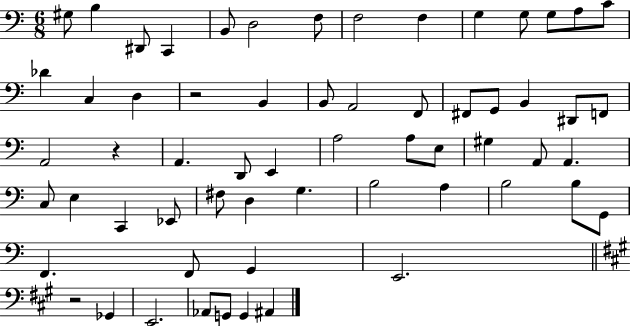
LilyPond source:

{
  \clef bass
  \numericTimeSignature
  \time 6/8
  \key c \major
  gis8 b4 dis,8 c,4 | b,8 d2 f8 | f2 f4 | g4 g8 g8 a8 c'8 | \break des'4 c4 d4 | r2 b,4 | b,8 a,2 f,8 | fis,8 g,8 b,4 dis,8 f,8 | \break a,2 r4 | a,4. d,8 e,4 | a2 a8 e8 | gis4 a,8 a,4. | \break c8 e4 c,4 ees,8 | fis8 d4 g4. | b2 a4 | b2 b8 g,8 | \break f,4. f,8 g,4 | e,2. | \bar "||" \break \key a \major r2 ges,4 | e,2. | aes,8 g,8 g,4 ais,4 | \bar "|."
}